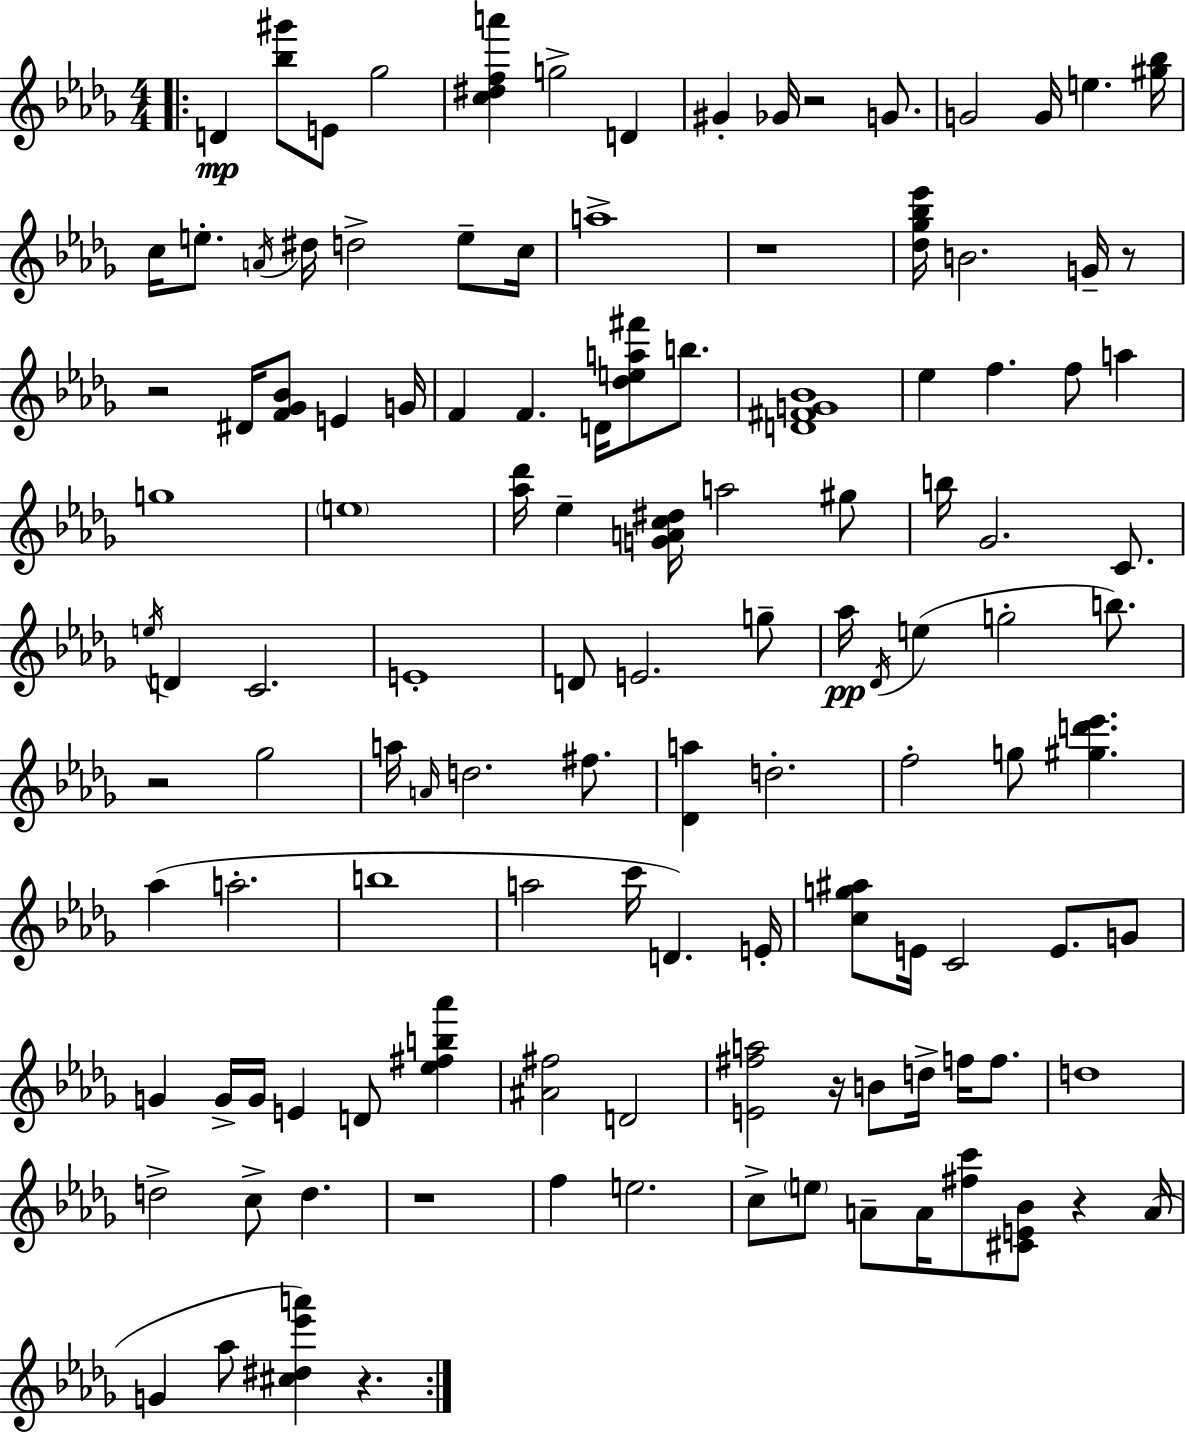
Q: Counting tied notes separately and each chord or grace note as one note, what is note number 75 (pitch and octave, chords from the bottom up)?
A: A5